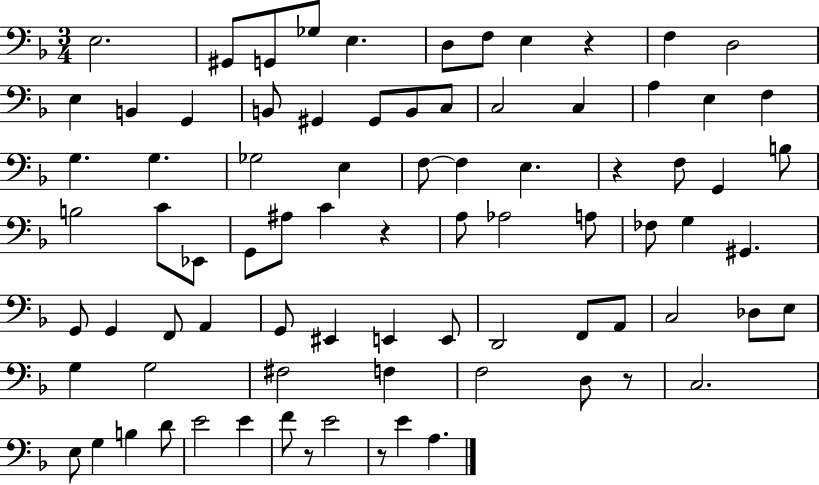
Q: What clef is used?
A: bass